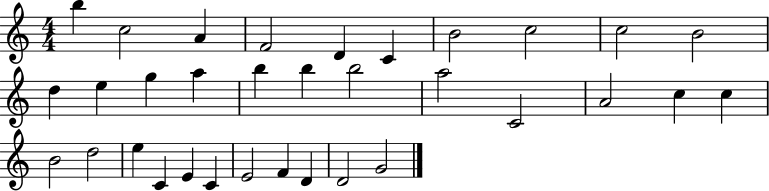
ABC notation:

X:1
T:
M:4/4
L:1/8
K:C
b2 c4 A2 | F4 D2 C2 | B4 c4 | c4 B4 |
d2 e2 g2 a2 | b2 b2 b4 | a4 C4 | A4 c2 c2 |
B4 d4 | e2 C2 E2 C2 | E4 F2 D2 | D4 G4 |]